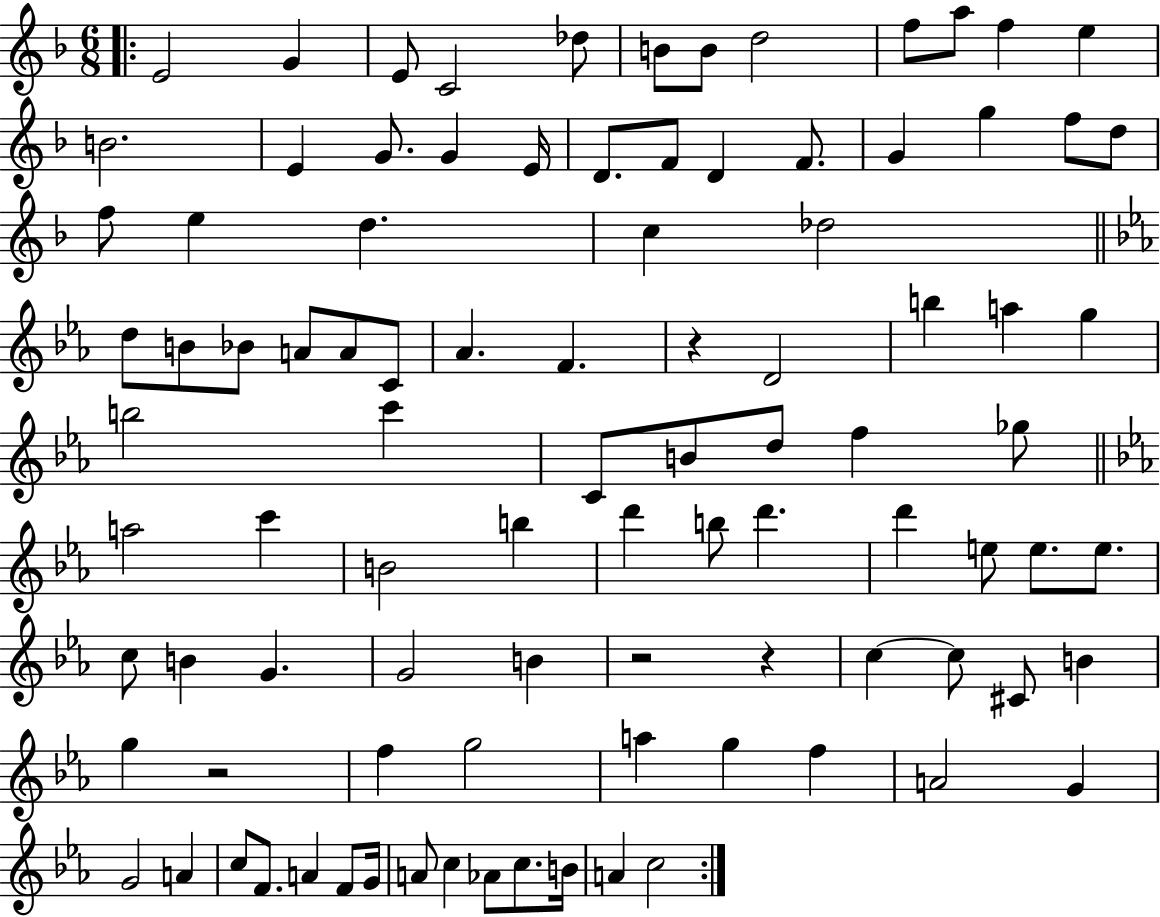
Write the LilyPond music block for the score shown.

{
  \clef treble
  \numericTimeSignature
  \time 6/8
  \key f \major
  \repeat volta 2 { \bar ".|:" e'2 g'4 | e'8 c'2 des''8 | b'8 b'8 d''2 | f''8 a''8 f''4 e''4 | \break b'2. | e'4 g'8. g'4 e'16 | d'8. f'8 d'4 f'8. | g'4 g''4 f''8 d''8 | \break f''8 e''4 d''4. | c''4 des''2 | \bar "||" \break \key c \minor d''8 b'8 bes'8 a'8 a'8 c'8 | aes'4. f'4. | r4 d'2 | b''4 a''4 g''4 | \break b''2 c'''4 | c'8 b'8 d''8 f''4 ges''8 | \bar "||" \break \key c \minor a''2 c'''4 | b'2 b''4 | d'''4 b''8 d'''4. | d'''4 e''8 e''8. e''8. | \break c''8 b'4 g'4. | g'2 b'4 | r2 r4 | c''4~ c''8 cis'8 b'4 | \break g''4 r2 | f''4 g''2 | a''4 g''4 f''4 | a'2 g'4 | \break g'2 a'4 | c''8 f'8. a'4 f'8 g'16 | a'8 c''4 aes'8 c''8. b'16 | a'4 c''2 | \break }
}